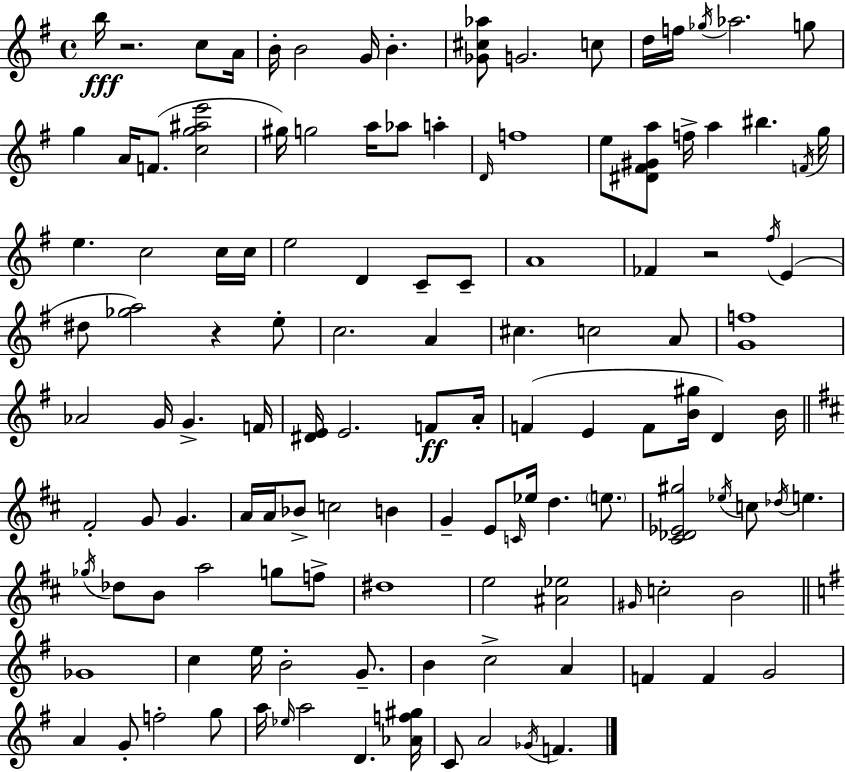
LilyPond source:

{
  \clef treble
  \time 4/4
  \defaultTimeSignature
  \key g \major
  b''16\fff r2. c''8 a'16 | b'16-. b'2 g'16 b'4.-. | <ges' cis'' aes''>8 g'2. c''8 | d''16 f''16 \acciaccatura { ges''16 } aes''2. g''8 | \break g''4 a'16 f'8.( <c'' g'' ais'' e'''>2 | gis''16) g''2 a''16 aes''8 a''4-. | \grace { d'16 } f''1 | e''8 <dis' fis' gis' a''>8 f''16-> a''4 bis''4. \acciaccatura { f'16 } g''16 | \break e''4. c''2 c''16 c''16 | e''2 d'4 c'8-- c'8-- | a'1 | fes'4 r2 \acciaccatura { fis''16 }( e'4 | \break dis''8 <ges'' a''>2) r4 e''8-. | c''2. a'4 | cis''4. c''2 a'8 | <g' f''>1 | \break aes'2 g'16 g'4.-> f'16 | <dis' e'>16 e'2. f'8\ff a'16-. | f'4( e'4 f'8 <b' gis''>16 d'4) b'16 | \bar "||" \break \key b \minor fis'2-. g'8 g'4. | a'16 a'16 bes'8-> c''2 b'4 | g'4-- e'8 \grace { c'16 } ees''16 d''4. \parenthesize e''8. | <cis' des' ees' gis''>2 \acciaccatura { ees''16 } c''8 \acciaccatura { des''16 } e''4. | \break \acciaccatura { ges''16 } des''8 b'8 a''2 g''8 f''8-> | dis''1 | e''2 <ais' ees''>2 | \grace { gis'16 } c''2-. b'2 | \break \bar "||" \break \key e \minor ges'1 | c''4 e''16 b'2-. g'8.-- | b'4 c''2-> a'4 | f'4 f'4 g'2 | \break a'4 g'8-. f''2-. g''8 | a''16 \grace { ees''16 } a''2 d'4. <aes' f'' gis''>16 | c'8 a'2 \acciaccatura { ges'16 } f'4. | \bar "|."
}